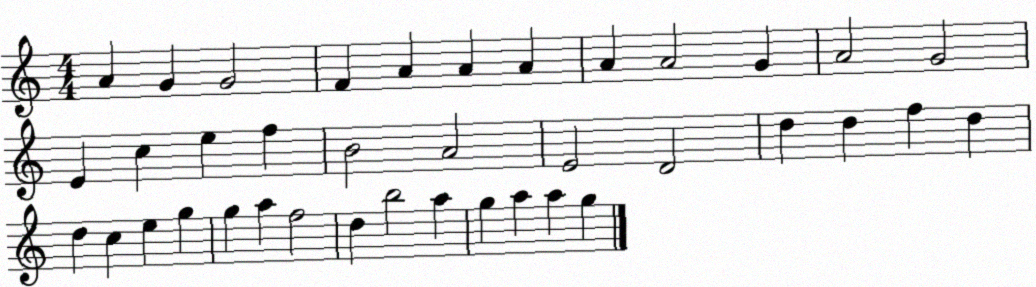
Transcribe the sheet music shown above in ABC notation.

X:1
T:
M:4/4
L:1/8
K:C
A2 G2 G4 | F2 A2 A2 A2 | A2 A4 G2 | A4 G4 |
E2 c2 e2 f2 | B4 A4 | E4 D4 | d2 d2 f2 d2 |
d2 c2 e2 g2 | g2 a2 f4 | d2 b4 a2 | g2 a2 a2 g2 |]